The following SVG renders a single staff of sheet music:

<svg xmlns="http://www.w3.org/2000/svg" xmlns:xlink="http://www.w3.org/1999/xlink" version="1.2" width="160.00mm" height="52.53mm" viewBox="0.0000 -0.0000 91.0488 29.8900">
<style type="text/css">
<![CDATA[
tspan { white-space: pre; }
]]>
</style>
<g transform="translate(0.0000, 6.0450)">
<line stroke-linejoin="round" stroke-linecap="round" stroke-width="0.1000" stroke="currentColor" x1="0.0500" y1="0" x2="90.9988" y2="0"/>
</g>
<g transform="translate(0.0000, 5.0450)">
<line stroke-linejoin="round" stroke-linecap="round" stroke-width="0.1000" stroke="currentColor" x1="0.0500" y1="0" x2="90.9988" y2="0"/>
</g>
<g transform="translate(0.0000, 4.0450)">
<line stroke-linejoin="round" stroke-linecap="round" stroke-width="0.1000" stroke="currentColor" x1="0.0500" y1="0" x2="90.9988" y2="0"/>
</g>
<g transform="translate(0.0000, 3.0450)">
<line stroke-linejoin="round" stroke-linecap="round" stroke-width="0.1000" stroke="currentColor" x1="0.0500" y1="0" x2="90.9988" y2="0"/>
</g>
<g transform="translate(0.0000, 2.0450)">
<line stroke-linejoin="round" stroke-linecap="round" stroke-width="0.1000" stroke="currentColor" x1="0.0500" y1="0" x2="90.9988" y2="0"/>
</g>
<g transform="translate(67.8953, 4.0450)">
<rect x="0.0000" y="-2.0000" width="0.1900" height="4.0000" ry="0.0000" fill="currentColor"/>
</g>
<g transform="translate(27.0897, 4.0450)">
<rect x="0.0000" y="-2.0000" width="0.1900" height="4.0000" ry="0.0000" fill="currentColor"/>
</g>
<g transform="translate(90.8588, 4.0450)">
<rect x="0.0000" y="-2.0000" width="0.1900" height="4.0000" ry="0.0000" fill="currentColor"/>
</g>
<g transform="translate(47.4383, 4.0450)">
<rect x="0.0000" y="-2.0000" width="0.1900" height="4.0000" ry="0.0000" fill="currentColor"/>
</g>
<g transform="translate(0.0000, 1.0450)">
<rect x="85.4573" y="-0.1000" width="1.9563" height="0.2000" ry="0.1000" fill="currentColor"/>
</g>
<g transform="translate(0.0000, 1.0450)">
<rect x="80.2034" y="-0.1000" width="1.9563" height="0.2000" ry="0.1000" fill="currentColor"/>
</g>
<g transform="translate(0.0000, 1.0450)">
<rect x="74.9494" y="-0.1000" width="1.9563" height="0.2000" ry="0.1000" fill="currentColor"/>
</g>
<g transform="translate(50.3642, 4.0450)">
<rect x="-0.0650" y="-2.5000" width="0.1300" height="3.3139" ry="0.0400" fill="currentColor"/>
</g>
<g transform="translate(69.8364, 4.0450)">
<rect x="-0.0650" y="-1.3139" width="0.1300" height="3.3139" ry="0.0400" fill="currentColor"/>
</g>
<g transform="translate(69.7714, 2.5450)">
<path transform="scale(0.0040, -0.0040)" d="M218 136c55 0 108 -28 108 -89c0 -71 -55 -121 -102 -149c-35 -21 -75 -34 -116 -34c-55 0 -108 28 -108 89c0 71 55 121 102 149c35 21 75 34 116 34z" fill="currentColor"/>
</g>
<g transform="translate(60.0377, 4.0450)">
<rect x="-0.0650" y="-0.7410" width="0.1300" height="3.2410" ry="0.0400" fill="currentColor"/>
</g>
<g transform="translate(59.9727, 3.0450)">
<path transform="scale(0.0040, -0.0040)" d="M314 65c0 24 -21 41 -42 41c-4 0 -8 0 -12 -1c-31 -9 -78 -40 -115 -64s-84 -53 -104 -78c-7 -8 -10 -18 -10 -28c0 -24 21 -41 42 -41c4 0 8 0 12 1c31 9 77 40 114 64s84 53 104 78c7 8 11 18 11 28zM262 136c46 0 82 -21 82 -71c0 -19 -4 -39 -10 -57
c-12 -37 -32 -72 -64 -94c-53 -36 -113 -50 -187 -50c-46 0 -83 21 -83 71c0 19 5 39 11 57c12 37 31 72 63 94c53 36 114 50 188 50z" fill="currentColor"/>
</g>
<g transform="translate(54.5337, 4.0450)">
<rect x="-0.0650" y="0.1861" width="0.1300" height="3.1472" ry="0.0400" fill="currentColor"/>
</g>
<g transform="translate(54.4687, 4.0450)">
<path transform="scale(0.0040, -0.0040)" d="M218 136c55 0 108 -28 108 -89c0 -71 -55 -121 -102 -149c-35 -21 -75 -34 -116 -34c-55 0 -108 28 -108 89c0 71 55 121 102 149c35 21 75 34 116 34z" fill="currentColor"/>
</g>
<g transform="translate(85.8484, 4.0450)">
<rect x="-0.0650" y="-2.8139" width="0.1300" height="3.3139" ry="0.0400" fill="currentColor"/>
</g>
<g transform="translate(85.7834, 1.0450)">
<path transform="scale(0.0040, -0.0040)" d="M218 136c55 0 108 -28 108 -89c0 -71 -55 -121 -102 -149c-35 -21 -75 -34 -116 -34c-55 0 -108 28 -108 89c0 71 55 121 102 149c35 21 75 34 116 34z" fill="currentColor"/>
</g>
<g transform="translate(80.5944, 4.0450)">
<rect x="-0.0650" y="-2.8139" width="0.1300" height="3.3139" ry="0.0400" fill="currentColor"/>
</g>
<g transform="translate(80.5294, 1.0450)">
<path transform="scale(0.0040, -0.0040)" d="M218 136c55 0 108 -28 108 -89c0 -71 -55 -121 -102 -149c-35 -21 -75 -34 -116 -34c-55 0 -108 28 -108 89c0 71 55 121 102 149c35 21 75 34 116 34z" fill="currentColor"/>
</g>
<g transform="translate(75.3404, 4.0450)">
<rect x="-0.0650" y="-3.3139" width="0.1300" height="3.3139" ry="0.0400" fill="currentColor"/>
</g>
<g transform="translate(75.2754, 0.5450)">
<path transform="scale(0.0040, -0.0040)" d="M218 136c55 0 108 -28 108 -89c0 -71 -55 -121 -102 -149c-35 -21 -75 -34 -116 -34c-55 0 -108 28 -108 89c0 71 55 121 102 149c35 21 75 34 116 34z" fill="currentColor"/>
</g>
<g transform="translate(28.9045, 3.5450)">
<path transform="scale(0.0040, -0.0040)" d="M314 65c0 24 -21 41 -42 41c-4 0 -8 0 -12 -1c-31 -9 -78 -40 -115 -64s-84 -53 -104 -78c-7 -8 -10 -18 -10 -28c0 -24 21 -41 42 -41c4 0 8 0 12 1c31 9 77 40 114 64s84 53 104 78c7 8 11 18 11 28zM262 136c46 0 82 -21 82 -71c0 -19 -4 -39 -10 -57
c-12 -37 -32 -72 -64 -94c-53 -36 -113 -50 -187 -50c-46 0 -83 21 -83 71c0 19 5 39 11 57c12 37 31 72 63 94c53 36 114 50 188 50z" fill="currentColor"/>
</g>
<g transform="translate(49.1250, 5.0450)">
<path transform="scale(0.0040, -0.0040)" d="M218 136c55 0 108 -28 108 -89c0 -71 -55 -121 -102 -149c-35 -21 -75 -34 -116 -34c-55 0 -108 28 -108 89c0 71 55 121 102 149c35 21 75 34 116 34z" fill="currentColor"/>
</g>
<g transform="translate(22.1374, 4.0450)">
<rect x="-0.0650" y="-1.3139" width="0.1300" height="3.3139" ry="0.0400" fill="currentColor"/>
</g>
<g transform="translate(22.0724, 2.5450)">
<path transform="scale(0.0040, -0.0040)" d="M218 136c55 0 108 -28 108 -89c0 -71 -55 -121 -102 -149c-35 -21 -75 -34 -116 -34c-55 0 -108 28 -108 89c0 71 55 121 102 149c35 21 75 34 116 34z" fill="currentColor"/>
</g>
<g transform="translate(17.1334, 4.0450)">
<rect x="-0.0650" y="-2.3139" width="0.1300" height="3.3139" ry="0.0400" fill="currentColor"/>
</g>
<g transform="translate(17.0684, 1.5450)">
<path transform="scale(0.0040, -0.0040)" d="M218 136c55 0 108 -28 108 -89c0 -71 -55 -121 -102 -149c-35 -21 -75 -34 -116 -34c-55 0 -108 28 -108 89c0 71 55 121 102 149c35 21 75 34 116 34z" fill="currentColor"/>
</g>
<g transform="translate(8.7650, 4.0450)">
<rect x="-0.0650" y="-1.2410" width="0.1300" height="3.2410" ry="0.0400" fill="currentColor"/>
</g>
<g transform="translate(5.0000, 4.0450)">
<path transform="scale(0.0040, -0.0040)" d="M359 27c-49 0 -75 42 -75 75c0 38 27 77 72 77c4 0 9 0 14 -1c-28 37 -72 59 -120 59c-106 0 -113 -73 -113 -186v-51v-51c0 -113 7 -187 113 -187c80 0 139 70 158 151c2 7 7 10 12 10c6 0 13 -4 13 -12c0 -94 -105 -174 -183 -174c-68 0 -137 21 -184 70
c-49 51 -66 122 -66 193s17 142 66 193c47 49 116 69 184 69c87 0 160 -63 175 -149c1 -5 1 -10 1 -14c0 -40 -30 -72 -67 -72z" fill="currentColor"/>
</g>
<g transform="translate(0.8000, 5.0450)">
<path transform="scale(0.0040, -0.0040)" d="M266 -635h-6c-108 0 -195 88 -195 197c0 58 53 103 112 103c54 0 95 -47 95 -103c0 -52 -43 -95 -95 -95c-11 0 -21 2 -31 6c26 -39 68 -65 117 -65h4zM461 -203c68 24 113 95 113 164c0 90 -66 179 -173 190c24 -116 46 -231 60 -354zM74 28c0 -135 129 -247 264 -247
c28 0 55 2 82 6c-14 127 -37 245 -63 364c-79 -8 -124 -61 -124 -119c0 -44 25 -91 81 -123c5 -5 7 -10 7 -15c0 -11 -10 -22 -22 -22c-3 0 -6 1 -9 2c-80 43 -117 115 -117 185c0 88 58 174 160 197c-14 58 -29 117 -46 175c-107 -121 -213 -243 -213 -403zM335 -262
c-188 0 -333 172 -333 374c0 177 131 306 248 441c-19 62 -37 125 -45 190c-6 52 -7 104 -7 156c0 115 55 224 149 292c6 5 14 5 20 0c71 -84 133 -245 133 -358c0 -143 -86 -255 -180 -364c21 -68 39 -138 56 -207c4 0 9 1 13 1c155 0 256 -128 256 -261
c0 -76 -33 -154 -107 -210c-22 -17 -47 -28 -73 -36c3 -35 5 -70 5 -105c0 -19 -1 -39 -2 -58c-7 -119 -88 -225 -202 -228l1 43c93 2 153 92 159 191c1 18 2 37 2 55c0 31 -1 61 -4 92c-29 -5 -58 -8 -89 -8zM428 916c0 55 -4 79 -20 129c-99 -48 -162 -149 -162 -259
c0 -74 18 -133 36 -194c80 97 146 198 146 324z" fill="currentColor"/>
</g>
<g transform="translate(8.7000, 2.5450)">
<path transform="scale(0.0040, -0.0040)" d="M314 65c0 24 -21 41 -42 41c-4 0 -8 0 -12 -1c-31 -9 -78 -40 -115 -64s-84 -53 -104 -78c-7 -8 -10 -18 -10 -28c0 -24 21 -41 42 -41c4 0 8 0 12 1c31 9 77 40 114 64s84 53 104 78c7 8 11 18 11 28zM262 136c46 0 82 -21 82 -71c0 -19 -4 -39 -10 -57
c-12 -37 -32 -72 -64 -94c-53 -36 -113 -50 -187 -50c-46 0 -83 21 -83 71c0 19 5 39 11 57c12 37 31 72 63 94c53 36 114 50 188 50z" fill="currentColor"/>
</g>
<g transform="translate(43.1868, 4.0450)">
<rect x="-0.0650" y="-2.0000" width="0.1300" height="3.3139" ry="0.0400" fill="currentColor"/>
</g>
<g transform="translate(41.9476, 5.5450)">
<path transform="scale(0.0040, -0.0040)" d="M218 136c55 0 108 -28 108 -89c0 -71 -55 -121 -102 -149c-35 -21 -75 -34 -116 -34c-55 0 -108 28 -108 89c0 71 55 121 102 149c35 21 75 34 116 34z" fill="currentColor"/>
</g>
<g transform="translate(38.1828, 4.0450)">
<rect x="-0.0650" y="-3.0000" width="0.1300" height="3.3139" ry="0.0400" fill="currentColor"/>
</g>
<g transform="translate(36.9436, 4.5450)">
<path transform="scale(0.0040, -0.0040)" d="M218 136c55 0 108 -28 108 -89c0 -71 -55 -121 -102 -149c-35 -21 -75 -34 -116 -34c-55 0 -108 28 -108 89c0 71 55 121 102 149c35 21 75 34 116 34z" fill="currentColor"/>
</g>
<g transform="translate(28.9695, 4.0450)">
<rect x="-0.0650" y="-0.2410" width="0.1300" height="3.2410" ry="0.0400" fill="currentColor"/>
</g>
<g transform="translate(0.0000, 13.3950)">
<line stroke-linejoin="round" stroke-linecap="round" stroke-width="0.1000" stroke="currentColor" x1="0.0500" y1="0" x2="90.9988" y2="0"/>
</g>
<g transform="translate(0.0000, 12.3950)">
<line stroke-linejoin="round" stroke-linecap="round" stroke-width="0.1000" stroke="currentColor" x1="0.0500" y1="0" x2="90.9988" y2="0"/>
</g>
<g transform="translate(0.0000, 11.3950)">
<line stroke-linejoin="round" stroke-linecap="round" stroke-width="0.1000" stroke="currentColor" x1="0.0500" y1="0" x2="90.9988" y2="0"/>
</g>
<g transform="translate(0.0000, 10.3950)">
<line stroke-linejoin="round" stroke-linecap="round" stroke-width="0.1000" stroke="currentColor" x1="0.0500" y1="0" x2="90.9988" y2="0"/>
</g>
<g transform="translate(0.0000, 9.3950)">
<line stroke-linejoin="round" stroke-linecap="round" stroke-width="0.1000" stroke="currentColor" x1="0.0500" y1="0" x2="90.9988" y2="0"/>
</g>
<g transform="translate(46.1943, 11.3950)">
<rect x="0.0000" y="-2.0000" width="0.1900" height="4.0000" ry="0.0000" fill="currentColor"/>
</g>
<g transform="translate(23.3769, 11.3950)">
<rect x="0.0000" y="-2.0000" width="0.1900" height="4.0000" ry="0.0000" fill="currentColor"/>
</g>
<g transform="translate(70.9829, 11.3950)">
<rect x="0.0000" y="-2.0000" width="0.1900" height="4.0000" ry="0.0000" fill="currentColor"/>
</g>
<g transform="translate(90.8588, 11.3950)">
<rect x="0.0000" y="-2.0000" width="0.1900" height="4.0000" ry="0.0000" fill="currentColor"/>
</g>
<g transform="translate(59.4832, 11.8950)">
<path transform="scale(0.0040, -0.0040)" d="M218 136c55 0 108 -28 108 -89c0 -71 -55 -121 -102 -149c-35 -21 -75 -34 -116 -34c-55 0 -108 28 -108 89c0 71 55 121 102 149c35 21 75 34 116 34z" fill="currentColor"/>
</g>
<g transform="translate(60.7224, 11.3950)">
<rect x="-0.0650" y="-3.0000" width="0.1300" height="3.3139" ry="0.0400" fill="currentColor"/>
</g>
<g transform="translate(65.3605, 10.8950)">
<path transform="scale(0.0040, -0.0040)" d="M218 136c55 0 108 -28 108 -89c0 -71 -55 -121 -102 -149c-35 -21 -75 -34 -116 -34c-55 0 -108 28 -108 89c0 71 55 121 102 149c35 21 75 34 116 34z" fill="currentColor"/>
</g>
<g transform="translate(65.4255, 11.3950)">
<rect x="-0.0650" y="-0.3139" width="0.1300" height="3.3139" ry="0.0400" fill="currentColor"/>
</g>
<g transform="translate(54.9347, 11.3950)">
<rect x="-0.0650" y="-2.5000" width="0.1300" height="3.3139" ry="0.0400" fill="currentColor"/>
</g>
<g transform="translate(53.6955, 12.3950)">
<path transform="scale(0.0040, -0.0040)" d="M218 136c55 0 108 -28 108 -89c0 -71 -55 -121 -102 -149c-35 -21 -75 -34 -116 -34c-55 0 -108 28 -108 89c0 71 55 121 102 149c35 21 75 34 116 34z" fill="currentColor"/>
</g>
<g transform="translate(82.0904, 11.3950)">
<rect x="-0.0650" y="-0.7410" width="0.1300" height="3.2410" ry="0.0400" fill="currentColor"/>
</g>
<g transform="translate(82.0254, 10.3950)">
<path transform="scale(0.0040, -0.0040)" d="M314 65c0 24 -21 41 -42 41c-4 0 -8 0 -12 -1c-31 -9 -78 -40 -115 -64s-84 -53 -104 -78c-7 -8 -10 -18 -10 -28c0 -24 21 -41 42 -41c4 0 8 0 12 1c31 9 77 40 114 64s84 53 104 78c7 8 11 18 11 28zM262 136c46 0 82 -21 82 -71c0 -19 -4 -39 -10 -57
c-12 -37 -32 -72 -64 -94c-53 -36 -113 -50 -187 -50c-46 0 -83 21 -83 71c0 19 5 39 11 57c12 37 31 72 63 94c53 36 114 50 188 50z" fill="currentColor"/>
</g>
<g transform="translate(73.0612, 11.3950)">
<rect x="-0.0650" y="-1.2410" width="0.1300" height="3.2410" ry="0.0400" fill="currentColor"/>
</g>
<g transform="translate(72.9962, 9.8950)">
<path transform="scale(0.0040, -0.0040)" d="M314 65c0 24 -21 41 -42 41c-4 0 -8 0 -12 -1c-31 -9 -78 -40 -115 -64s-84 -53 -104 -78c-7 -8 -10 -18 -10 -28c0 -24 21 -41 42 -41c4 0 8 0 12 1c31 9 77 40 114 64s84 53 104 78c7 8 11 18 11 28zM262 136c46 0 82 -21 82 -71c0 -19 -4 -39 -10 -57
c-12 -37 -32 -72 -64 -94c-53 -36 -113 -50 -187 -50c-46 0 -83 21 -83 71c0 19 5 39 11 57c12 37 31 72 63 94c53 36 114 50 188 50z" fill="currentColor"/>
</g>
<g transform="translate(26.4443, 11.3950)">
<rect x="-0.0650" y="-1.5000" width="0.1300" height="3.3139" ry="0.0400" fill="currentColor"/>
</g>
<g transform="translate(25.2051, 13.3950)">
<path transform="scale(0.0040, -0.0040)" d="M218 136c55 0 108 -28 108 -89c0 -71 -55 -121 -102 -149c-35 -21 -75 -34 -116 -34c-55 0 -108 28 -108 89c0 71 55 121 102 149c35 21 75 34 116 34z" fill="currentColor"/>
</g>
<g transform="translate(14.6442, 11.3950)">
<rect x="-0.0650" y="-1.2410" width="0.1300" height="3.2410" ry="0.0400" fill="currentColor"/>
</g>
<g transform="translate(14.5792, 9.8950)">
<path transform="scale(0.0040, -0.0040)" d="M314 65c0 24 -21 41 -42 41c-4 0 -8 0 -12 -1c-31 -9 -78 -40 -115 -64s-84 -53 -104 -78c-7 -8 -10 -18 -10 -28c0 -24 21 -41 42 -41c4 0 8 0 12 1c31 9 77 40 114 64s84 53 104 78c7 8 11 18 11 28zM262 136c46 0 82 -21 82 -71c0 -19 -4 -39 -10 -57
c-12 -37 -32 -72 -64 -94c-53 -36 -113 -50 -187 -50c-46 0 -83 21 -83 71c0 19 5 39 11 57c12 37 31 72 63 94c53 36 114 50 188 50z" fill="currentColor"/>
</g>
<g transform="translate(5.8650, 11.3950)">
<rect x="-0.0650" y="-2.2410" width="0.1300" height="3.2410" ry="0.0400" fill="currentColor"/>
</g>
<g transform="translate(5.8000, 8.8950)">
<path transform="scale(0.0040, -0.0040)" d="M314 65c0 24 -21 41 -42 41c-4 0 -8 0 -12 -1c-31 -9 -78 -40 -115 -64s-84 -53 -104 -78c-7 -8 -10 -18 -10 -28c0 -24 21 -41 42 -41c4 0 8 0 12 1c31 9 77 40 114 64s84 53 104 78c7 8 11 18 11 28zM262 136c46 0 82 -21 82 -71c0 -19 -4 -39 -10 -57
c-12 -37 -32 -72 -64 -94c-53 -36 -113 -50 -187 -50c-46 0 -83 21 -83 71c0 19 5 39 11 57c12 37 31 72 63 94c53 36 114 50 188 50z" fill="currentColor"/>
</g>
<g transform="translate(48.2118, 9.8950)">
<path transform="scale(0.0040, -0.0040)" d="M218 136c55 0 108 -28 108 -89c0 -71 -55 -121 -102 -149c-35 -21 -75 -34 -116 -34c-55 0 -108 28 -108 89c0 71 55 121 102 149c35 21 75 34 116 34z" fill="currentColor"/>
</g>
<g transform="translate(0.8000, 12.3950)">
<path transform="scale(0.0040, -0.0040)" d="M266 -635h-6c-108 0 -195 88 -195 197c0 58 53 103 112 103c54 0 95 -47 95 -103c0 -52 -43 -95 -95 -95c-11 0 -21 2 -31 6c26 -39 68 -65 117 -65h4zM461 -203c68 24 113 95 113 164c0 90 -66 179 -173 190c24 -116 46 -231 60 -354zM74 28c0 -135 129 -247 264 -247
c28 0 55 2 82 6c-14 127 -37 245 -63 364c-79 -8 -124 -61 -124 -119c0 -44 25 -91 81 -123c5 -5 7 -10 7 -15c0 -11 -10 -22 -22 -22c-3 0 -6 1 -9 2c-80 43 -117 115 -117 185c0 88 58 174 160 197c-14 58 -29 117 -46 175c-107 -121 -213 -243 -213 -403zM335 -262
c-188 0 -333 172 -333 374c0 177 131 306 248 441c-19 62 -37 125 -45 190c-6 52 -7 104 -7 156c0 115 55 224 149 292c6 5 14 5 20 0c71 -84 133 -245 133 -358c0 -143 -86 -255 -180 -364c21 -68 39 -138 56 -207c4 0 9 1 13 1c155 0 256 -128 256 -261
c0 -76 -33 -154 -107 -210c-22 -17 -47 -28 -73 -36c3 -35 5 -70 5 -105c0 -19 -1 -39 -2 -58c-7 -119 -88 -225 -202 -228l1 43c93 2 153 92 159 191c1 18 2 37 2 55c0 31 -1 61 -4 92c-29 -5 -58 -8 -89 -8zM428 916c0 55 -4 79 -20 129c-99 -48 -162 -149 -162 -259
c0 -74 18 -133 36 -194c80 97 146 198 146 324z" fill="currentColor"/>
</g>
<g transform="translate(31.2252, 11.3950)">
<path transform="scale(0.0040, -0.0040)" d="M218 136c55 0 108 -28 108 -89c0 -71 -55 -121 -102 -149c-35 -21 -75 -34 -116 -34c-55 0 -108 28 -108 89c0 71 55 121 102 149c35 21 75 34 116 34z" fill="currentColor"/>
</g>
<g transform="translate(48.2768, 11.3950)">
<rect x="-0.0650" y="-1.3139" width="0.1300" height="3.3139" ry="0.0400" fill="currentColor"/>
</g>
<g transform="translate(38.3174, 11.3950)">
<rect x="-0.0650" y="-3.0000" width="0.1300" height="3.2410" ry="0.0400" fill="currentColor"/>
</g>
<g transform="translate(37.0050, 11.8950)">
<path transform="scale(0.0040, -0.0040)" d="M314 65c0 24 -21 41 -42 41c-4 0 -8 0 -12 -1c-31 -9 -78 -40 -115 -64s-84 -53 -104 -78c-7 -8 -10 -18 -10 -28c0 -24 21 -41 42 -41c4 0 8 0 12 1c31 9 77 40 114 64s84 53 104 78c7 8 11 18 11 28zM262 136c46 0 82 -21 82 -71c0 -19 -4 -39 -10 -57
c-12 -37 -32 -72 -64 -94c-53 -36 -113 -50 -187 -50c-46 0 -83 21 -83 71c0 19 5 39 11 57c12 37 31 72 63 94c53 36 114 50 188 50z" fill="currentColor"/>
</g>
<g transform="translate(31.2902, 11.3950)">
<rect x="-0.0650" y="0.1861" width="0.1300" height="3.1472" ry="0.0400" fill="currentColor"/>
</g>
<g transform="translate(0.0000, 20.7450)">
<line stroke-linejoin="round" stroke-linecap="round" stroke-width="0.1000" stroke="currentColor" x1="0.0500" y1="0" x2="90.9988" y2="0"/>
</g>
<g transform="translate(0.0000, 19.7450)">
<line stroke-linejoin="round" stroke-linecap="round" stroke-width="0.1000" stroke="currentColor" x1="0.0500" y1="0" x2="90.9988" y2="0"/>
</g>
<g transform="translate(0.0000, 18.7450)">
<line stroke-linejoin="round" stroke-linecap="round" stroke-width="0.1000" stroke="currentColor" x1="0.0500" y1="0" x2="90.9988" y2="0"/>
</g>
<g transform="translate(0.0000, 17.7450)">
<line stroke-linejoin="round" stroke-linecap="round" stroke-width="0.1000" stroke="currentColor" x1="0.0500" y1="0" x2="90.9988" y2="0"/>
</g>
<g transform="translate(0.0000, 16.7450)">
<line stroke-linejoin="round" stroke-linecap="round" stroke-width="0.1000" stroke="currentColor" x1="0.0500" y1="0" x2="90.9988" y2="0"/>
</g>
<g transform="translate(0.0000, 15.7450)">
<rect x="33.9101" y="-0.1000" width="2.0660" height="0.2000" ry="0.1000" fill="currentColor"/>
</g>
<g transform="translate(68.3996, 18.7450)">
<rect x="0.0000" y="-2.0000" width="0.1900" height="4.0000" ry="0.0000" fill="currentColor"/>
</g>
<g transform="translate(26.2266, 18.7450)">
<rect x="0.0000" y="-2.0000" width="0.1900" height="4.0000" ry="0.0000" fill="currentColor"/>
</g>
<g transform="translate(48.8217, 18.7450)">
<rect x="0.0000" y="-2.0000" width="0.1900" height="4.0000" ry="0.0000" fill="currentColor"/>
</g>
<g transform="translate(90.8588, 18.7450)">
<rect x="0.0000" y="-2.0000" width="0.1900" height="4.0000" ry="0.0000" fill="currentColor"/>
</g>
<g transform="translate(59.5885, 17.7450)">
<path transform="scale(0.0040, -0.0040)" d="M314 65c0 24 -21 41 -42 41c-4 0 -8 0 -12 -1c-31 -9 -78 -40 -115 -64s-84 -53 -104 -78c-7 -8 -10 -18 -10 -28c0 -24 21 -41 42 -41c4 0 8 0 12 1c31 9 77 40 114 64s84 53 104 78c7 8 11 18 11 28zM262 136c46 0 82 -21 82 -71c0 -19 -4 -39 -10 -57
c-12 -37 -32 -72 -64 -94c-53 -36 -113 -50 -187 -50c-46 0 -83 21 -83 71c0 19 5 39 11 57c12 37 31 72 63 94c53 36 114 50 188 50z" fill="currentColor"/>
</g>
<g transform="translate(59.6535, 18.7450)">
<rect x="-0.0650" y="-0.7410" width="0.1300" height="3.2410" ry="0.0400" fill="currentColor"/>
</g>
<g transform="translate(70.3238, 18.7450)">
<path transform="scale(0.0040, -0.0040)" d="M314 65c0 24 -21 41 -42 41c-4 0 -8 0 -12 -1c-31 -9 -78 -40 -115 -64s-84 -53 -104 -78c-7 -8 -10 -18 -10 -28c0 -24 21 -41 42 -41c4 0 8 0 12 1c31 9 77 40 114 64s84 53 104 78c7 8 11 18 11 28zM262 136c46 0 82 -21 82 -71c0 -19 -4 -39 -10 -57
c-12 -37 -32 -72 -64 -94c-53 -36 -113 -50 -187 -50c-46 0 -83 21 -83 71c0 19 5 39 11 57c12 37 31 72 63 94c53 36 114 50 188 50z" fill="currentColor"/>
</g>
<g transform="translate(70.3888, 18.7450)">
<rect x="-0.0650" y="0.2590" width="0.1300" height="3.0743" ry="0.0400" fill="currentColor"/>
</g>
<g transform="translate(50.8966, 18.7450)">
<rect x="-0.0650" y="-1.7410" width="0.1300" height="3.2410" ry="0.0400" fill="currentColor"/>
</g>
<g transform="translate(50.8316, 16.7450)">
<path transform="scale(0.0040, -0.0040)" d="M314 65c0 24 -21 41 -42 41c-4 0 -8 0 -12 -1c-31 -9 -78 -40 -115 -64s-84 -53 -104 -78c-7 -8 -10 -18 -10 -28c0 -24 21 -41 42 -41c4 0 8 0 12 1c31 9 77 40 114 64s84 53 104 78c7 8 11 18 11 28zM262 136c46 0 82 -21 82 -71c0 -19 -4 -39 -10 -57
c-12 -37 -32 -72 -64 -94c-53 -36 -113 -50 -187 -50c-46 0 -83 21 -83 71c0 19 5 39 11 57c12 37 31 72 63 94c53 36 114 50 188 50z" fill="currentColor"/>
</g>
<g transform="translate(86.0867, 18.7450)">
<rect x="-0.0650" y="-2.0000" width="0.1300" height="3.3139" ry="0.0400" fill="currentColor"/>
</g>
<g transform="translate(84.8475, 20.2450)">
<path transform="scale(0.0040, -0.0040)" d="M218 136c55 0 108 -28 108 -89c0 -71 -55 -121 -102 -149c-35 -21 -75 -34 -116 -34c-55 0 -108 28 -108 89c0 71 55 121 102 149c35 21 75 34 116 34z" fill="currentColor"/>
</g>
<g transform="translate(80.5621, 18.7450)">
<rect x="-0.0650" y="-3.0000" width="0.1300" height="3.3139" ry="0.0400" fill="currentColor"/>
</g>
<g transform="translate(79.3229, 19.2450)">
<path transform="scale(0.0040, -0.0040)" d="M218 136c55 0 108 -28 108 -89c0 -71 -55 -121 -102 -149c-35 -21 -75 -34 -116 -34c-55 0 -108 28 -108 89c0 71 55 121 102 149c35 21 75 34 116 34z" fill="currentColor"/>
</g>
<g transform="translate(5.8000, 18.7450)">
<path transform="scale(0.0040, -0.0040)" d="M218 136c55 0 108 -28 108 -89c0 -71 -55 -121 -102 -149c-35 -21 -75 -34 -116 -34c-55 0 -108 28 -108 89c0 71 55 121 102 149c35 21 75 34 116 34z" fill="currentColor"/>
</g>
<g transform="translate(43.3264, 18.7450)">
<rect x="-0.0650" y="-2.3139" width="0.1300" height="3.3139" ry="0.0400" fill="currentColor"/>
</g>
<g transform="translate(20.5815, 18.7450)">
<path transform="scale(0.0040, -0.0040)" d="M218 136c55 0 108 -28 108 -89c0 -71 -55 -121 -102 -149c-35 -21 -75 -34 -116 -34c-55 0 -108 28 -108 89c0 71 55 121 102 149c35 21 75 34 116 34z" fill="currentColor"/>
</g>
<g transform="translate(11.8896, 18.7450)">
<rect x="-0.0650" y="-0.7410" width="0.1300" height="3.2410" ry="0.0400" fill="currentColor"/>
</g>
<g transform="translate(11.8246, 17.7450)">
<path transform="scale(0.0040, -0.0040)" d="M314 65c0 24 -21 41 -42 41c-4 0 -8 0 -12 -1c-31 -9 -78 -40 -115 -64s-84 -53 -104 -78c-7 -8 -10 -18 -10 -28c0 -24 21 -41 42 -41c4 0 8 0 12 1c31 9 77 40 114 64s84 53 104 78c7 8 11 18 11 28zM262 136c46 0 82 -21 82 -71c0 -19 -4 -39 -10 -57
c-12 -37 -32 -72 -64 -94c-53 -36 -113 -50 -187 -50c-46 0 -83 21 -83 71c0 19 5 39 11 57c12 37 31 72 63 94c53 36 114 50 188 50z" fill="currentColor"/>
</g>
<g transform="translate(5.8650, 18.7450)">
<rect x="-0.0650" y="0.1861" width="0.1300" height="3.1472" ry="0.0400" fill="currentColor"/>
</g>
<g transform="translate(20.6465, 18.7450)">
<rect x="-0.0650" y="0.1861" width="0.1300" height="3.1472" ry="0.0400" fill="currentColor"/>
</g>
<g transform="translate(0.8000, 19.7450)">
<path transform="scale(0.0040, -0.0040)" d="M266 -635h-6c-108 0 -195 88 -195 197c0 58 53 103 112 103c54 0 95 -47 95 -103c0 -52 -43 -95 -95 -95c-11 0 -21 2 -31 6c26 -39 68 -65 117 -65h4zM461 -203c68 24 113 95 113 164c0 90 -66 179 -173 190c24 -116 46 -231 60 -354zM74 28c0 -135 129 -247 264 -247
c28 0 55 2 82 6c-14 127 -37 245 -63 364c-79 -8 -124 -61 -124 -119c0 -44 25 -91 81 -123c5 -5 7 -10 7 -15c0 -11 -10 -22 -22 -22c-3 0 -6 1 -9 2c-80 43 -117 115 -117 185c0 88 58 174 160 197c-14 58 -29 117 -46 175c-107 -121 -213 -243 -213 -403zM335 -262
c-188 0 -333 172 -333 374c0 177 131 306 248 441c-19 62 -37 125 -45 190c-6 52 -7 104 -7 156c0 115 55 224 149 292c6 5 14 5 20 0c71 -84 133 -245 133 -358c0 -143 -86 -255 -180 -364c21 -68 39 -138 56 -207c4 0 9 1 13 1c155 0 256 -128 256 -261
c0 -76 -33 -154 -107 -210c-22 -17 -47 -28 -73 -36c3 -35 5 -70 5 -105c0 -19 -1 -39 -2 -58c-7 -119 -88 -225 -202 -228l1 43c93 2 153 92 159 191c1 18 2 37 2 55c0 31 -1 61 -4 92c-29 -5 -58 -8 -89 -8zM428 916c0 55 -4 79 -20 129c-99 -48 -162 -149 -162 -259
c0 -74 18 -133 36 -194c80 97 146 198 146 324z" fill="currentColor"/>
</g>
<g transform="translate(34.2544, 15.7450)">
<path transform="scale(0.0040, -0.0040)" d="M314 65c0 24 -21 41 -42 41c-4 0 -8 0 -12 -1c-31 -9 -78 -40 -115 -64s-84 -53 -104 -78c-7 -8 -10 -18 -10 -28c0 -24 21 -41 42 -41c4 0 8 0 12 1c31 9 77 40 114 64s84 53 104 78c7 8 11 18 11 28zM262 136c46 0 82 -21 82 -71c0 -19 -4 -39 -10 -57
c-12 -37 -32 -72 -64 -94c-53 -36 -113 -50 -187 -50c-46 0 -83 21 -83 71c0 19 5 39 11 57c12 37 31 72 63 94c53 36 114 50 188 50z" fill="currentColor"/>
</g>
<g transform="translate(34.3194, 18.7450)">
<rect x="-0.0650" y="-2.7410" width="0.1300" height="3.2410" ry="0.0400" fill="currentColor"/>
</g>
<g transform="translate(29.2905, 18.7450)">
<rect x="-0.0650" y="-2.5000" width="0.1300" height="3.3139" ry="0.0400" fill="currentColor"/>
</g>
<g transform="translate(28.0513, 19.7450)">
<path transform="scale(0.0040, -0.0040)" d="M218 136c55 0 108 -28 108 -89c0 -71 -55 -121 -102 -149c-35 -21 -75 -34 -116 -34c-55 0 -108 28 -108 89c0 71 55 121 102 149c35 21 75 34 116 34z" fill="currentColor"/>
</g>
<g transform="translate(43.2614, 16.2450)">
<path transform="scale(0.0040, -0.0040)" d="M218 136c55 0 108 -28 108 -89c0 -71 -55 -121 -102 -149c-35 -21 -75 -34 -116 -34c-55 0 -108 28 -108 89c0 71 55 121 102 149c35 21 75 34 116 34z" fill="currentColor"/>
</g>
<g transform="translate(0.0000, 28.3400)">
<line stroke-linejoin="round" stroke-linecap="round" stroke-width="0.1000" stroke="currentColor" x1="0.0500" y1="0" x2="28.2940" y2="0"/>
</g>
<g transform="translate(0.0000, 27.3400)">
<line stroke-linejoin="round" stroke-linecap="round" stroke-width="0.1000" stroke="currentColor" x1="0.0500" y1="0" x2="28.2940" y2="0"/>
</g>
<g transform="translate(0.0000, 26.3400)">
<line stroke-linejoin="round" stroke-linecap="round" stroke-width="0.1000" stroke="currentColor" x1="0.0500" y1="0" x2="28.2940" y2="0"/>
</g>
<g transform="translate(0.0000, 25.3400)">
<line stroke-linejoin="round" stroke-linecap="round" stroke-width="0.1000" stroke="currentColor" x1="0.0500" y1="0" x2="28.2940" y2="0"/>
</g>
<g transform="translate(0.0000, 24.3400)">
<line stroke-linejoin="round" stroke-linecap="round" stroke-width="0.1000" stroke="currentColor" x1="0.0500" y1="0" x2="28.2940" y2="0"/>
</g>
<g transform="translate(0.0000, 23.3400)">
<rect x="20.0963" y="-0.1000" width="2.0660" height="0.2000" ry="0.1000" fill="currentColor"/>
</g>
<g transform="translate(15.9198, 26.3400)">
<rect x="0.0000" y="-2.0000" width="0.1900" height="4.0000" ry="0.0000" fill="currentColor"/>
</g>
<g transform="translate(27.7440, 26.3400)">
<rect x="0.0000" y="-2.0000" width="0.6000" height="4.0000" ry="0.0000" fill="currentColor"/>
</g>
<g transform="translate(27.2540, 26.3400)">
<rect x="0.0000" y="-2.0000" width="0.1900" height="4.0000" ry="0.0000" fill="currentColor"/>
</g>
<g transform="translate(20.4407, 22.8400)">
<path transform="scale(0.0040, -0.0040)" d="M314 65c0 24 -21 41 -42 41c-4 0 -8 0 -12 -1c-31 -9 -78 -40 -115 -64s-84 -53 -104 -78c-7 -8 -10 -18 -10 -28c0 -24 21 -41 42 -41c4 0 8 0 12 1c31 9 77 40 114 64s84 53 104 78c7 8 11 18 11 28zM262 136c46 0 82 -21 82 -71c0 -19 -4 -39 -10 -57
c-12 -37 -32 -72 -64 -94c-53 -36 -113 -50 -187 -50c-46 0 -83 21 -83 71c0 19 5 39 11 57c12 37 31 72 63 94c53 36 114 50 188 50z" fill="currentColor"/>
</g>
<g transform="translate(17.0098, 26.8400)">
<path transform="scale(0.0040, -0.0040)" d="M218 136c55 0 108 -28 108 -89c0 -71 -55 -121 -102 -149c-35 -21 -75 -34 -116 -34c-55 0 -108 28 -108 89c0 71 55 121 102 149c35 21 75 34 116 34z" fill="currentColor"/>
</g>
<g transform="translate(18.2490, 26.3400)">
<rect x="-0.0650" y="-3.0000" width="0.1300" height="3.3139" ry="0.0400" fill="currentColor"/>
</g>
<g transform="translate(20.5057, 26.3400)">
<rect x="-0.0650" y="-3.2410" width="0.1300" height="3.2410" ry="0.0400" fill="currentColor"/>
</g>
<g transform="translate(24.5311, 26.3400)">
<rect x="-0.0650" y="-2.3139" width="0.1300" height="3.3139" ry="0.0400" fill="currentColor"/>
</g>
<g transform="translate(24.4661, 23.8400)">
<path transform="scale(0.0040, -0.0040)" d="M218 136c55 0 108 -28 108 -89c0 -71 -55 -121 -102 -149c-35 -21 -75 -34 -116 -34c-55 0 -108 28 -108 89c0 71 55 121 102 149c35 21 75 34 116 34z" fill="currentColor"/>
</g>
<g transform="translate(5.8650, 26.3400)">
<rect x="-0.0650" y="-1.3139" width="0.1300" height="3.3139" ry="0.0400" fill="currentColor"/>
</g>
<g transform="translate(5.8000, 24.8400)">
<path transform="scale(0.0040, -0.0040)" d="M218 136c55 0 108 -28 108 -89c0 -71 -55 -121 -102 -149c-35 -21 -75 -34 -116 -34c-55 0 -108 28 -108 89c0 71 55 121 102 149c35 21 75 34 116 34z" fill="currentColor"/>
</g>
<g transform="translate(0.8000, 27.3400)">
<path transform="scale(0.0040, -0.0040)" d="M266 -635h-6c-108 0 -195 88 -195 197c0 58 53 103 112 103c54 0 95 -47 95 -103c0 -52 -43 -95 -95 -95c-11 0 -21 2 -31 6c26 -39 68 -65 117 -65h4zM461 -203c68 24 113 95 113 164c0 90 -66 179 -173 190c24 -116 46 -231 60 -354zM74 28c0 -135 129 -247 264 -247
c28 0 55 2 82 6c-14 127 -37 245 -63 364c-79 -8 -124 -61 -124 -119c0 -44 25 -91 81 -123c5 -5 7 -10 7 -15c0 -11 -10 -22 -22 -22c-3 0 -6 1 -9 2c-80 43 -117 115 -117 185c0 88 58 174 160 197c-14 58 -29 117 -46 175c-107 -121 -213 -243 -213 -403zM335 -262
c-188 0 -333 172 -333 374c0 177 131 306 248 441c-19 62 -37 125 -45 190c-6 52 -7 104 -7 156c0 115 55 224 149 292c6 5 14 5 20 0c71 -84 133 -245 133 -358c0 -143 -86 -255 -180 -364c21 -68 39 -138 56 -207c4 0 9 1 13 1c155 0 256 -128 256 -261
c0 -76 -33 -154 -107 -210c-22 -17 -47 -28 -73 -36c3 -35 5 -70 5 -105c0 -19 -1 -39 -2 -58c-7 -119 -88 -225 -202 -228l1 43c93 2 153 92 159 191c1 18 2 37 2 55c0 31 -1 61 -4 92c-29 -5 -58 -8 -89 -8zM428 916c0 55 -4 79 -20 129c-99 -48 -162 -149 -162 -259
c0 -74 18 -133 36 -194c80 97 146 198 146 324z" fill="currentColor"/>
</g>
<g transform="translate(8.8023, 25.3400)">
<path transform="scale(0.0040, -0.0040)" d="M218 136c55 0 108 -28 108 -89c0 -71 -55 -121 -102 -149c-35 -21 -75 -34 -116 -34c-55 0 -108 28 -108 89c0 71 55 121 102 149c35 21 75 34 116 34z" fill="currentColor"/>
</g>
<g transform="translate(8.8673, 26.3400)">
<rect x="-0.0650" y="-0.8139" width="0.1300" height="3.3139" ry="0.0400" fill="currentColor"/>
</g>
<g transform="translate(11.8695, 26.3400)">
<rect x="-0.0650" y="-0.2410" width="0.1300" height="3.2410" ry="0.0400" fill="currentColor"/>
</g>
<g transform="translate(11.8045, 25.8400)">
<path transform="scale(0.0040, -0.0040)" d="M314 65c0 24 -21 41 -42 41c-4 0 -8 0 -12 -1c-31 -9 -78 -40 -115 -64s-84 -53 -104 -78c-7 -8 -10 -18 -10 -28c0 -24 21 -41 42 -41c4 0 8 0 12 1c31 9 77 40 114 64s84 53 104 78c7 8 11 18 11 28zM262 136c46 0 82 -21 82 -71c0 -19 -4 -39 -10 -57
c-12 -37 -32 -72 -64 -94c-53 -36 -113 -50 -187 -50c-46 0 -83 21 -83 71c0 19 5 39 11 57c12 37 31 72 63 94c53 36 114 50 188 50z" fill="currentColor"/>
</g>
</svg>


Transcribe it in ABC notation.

X:1
T:
M:C
L:1/8
K:C
e4 g2 e2 | c4 A2 F2 | G2 B2 d4 | e2 b2 a2 a2 |
g4 e4 | E2 B2 A4 | e2 G2 A2 c2 | e4 d4 |
B2 d4 B2 | G2 a4 g2 | f4 d4 | B4 A2 F2 |
e2 d2 c4 | A2 b4 g2 |]